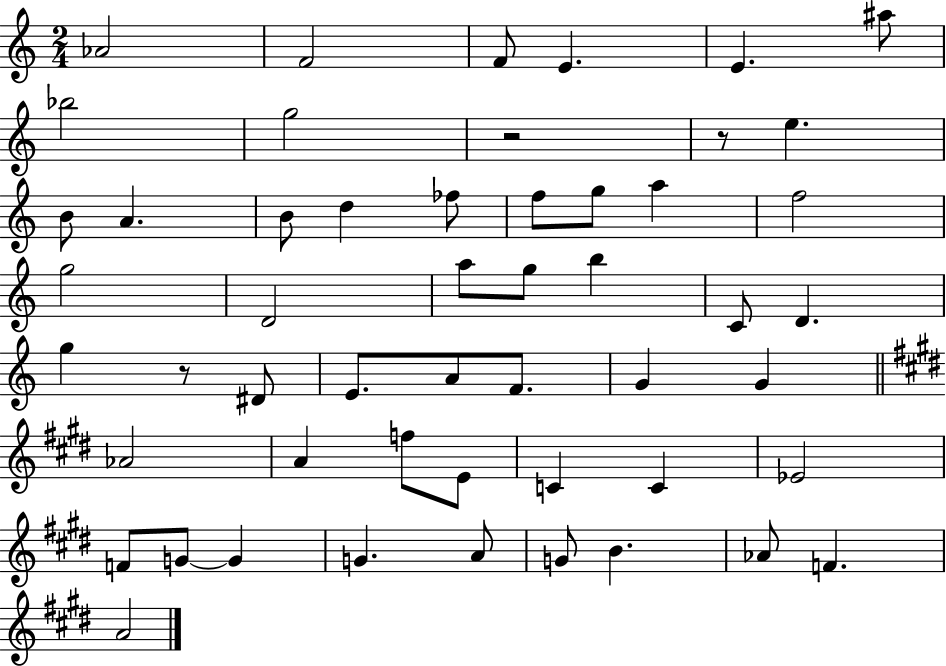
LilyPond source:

{
  \clef treble
  \numericTimeSignature
  \time 2/4
  \key c \major
  aes'2 | f'2 | f'8 e'4. | e'4. ais''8 | \break bes''2 | g''2 | r2 | r8 e''4. | \break b'8 a'4. | b'8 d''4 fes''8 | f''8 g''8 a''4 | f''2 | \break g''2 | d'2 | a''8 g''8 b''4 | c'8 d'4. | \break g''4 r8 dis'8 | e'8. a'8 f'8. | g'4 g'4 | \bar "||" \break \key e \major aes'2 | a'4 f''8 e'8 | c'4 c'4 | ees'2 | \break f'8 g'8~ g'4 | g'4. a'8 | g'8 b'4. | aes'8 f'4. | \break a'2 | \bar "|."
}